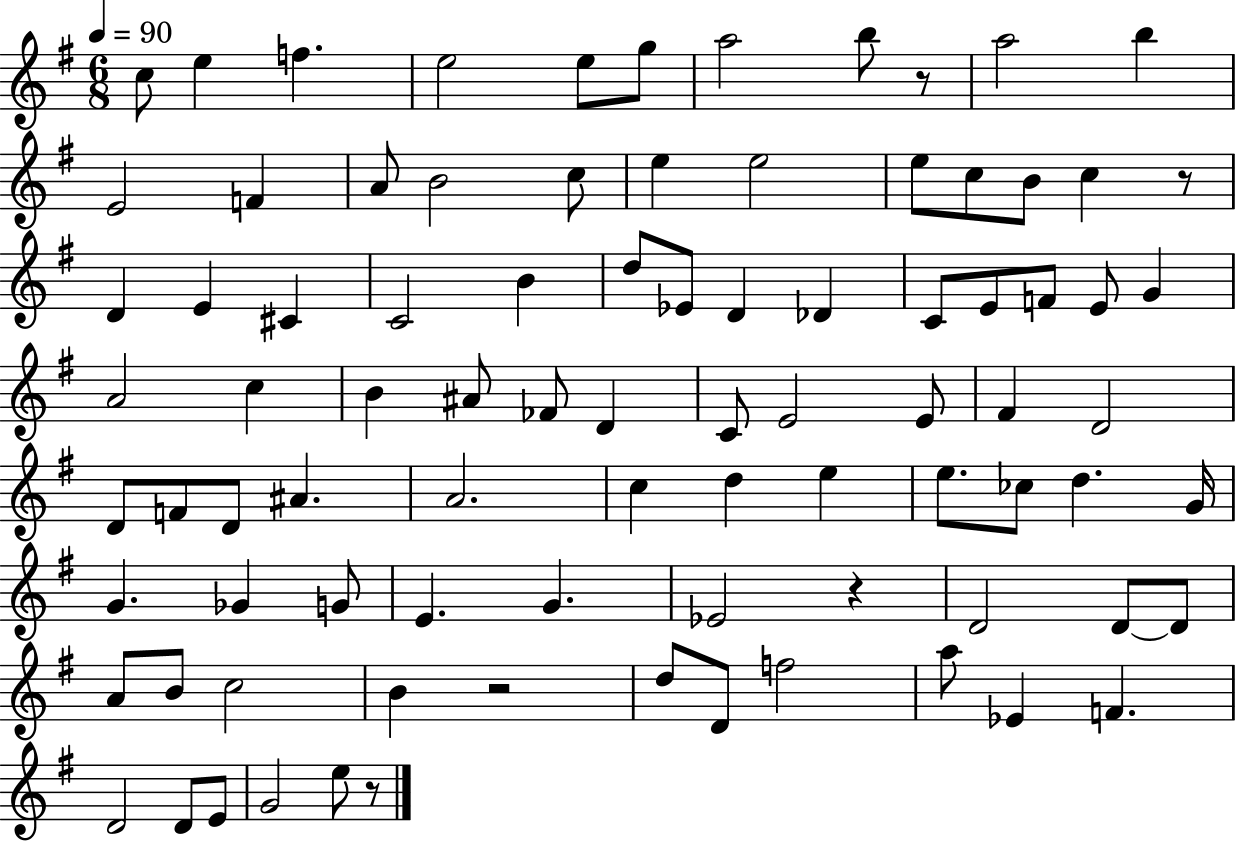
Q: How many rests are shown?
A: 5